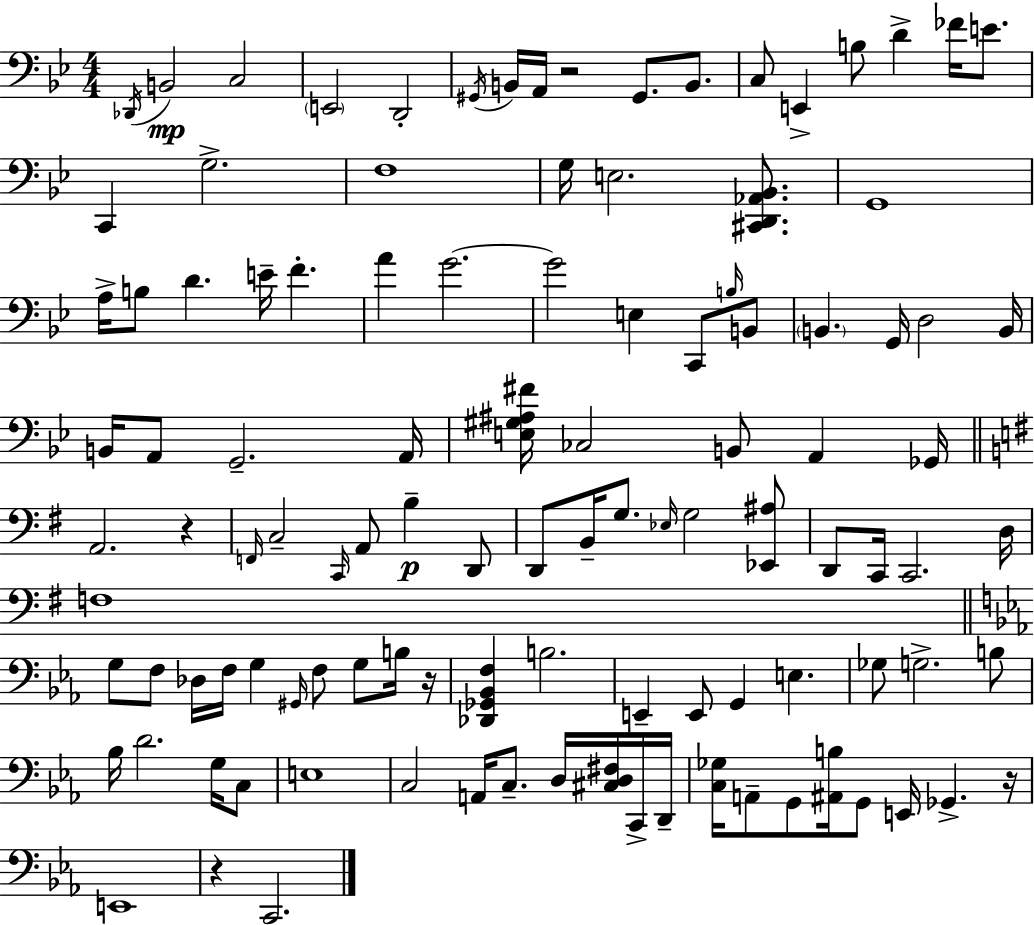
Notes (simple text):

{Db2/s} B2/h C3/h E2/h D2/h {G#2/s} B2/s A2/s R/h G#2/e. B2/e. C3/e E2/q B3/e D4/q Fb4/s E4/e. C2/q G3/h. F3/w G3/s E3/h. [C#2,D2,Ab2,Bb2]/e. G2/w A3/s B3/e D4/q. E4/s F4/q. A4/q G4/h. G4/h E3/q C2/e {B3/s} B2/e B2/q. G2/s D3/h B2/s B2/s A2/e G2/h. A2/s [E3,G#3,A#3,F#4]/s Cb3/h B2/e A2/q Gb2/s A2/h. R/q {F2/s} C3/h {C2/s} A2/e B3/q D2/e D2/e B2/s G3/e. {Eb3/s} G3/h [Eb2,A#3]/e D2/e C2/s C2/h. D3/s F3/w G3/e F3/e Db3/s F3/s G3/q {G#2/s} F3/e G3/e B3/s R/s [Db2,Gb2,Bb2,F3]/q B3/h. E2/q E2/e G2/q E3/q. Gb3/e G3/h. B3/e Bb3/s D4/h. G3/s C3/e E3/w C3/h A2/s C3/e. D3/s [C#3,D3,F#3]/s C2/s D2/s [C3,Gb3]/s A2/e G2/e [A#2,B3]/s G2/e E2/s Gb2/q. R/s E2/w R/q C2/h.